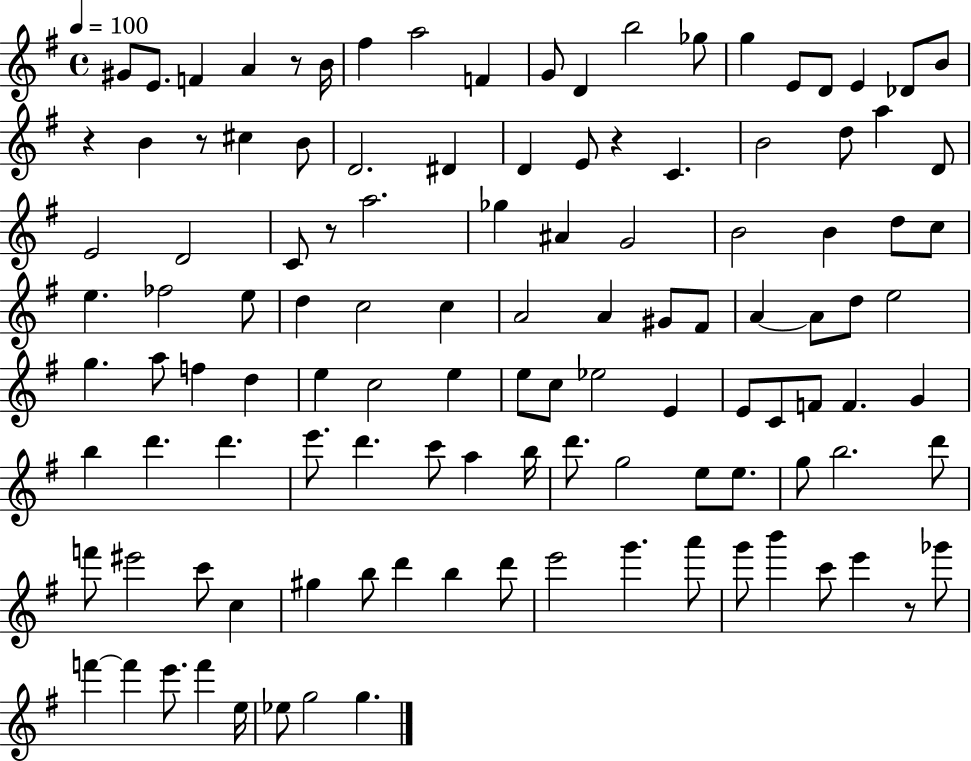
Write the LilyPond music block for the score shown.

{
  \clef treble
  \time 4/4
  \defaultTimeSignature
  \key g \major
  \tempo 4 = 100
  gis'8 e'8. f'4 a'4 r8 b'16 | fis''4 a''2 f'4 | g'8 d'4 b''2 ges''8 | g''4 e'8 d'8 e'4 des'8 b'8 | \break r4 b'4 r8 cis''4 b'8 | d'2. dis'4 | d'4 e'8 r4 c'4. | b'2 d''8 a''4 d'8 | \break e'2 d'2 | c'8 r8 a''2. | ges''4 ais'4 g'2 | b'2 b'4 d''8 c''8 | \break e''4. fes''2 e''8 | d''4 c''2 c''4 | a'2 a'4 gis'8 fis'8 | a'4~ a'8 d''8 e''2 | \break g''4. a''8 f''4 d''4 | e''4 c''2 e''4 | e''8 c''8 ees''2 e'4 | e'8 c'8 f'8 f'4. g'4 | \break b''4 d'''4. d'''4. | e'''8. d'''4. c'''8 a''4 b''16 | d'''8. g''2 e''8 e''8. | g''8 b''2. d'''8 | \break f'''8 eis'''2 c'''8 c''4 | gis''4 b''8 d'''4 b''4 d'''8 | e'''2 g'''4. a'''8 | g'''8 b'''4 c'''8 e'''4 r8 ges'''8 | \break f'''4~ f'''4 e'''8. f'''4 e''16 | ees''8 g''2 g''4. | \bar "|."
}